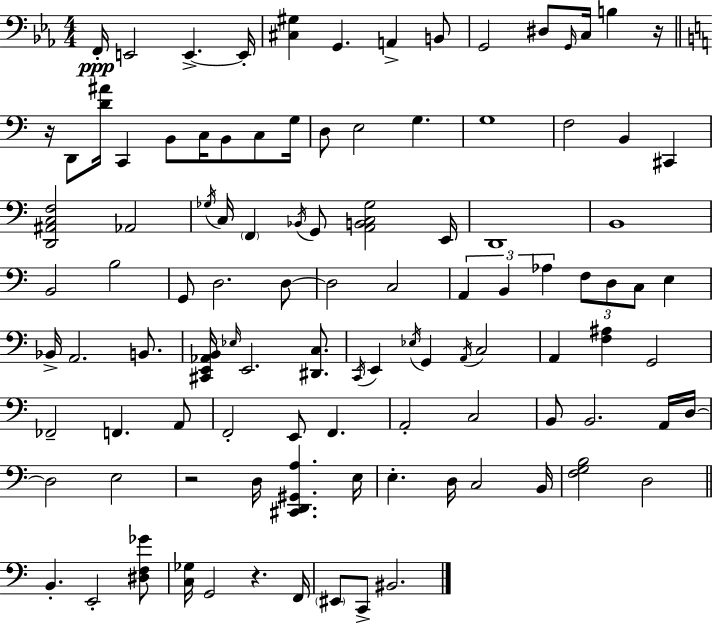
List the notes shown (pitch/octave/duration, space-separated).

F2/s E2/h E2/q. E2/s [C#3,G#3]/q G2/q. A2/q B2/e G2/h D#3/e {G2/s} C3/s B3/q R/s R/s D2/e [D4,A#4]/s C2/q B2/e C3/s B2/e C3/e G3/s D3/e E3/h G3/q. G3/w F3/h B2/q C#2/q [D2,A#2,C3,F3]/h Ab2/h {Gb3/s} C3/s F2/q {Bb2/s} G2/e [A2,B2,C3,Gb3]/h E2/s D2/w B2/w B2/h B3/h G2/e D3/h. D3/e D3/h C3/h 3(A2/q B2/q Ab3/q) 3(F3/e D3/e C3/e) E3/q Bb2/s A2/h. B2/e. [C#2,E2,Ab2,B2]/s {Eb3/s} E2/h. [D#2,C3]/e. {C2/s} E2/q {Eb3/s} G2/q {A2/s} C3/h A2/q [F3,A#3]/q G2/h Fb2/h F2/q. A2/e F2/h E2/e F2/q. A2/h C3/h B2/e B2/h. A2/s D3/s D3/h E3/h R/h D3/s [C#2,D2,G#2,A3]/q. E3/s E3/q. D3/s C3/h B2/s [F3,G3,B3]/h D3/h B2/q. E2/h [D#3,F3,Gb4]/e [C3,Gb3]/s G2/h R/q. F2/s E#2/e C2/e B#2/h.